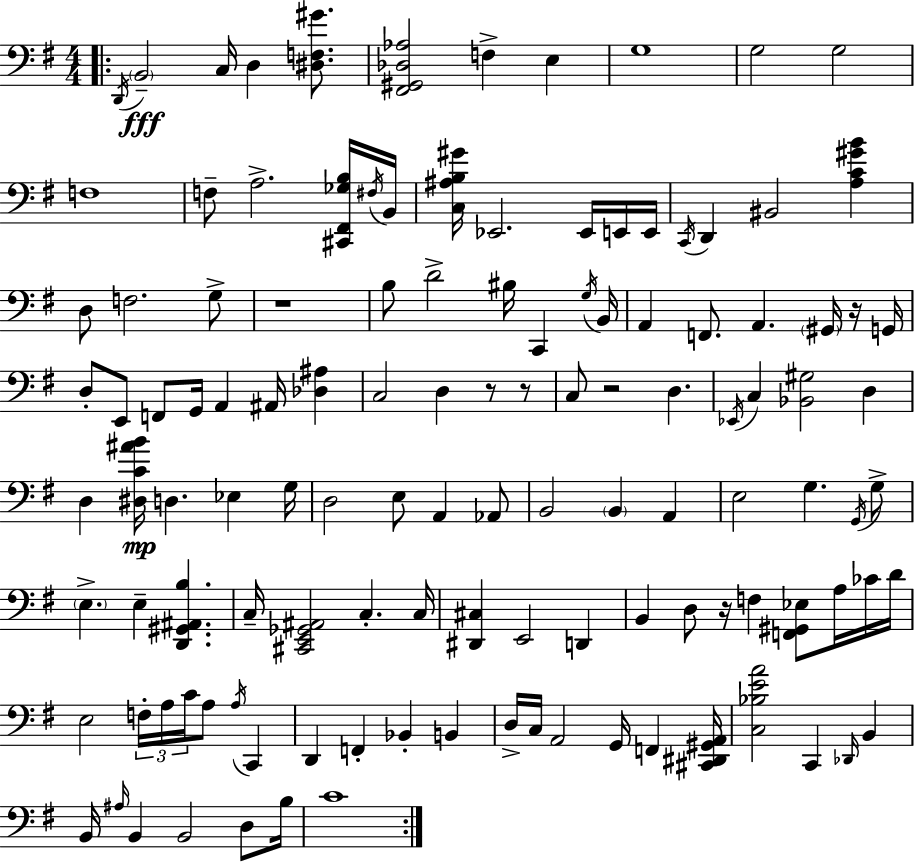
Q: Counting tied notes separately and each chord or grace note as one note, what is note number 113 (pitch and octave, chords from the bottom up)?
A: B2